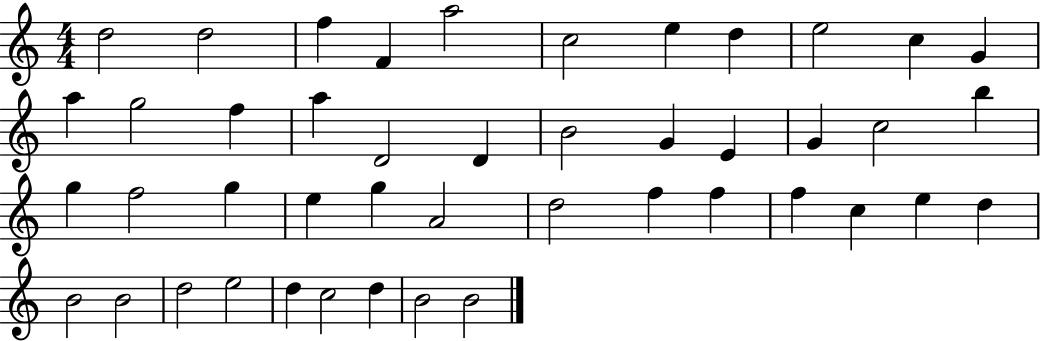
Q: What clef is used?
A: treble